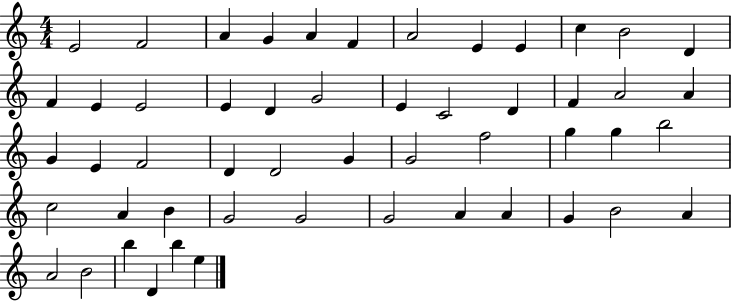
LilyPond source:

{
  \clef treble
  \numericTimeSignature
  \time 4/4
  \key c \major
  e'2 f'2 | a'4 g'4 a'4 f'4 | a'2 e'4 e'4 | c''4 b'2 d'4 | \break f'4 e'4 e'2 | e'4 d'4 g'2 | e'4 c'2 d'4 | f'4 a'2 a'4 | \break g'4 e'4 f'2 | d'4 d'2 g'4 | g'2 f''2 | g''4 g''4 b''2 | \break c''2 a'4 b'4 | g'2 g'2 | g'2 a'4 a'4 | g'4 b'2 a'4 | \break a'2 b'2 | b''4 d'4 b''4 e''4 | \bar "|."
}